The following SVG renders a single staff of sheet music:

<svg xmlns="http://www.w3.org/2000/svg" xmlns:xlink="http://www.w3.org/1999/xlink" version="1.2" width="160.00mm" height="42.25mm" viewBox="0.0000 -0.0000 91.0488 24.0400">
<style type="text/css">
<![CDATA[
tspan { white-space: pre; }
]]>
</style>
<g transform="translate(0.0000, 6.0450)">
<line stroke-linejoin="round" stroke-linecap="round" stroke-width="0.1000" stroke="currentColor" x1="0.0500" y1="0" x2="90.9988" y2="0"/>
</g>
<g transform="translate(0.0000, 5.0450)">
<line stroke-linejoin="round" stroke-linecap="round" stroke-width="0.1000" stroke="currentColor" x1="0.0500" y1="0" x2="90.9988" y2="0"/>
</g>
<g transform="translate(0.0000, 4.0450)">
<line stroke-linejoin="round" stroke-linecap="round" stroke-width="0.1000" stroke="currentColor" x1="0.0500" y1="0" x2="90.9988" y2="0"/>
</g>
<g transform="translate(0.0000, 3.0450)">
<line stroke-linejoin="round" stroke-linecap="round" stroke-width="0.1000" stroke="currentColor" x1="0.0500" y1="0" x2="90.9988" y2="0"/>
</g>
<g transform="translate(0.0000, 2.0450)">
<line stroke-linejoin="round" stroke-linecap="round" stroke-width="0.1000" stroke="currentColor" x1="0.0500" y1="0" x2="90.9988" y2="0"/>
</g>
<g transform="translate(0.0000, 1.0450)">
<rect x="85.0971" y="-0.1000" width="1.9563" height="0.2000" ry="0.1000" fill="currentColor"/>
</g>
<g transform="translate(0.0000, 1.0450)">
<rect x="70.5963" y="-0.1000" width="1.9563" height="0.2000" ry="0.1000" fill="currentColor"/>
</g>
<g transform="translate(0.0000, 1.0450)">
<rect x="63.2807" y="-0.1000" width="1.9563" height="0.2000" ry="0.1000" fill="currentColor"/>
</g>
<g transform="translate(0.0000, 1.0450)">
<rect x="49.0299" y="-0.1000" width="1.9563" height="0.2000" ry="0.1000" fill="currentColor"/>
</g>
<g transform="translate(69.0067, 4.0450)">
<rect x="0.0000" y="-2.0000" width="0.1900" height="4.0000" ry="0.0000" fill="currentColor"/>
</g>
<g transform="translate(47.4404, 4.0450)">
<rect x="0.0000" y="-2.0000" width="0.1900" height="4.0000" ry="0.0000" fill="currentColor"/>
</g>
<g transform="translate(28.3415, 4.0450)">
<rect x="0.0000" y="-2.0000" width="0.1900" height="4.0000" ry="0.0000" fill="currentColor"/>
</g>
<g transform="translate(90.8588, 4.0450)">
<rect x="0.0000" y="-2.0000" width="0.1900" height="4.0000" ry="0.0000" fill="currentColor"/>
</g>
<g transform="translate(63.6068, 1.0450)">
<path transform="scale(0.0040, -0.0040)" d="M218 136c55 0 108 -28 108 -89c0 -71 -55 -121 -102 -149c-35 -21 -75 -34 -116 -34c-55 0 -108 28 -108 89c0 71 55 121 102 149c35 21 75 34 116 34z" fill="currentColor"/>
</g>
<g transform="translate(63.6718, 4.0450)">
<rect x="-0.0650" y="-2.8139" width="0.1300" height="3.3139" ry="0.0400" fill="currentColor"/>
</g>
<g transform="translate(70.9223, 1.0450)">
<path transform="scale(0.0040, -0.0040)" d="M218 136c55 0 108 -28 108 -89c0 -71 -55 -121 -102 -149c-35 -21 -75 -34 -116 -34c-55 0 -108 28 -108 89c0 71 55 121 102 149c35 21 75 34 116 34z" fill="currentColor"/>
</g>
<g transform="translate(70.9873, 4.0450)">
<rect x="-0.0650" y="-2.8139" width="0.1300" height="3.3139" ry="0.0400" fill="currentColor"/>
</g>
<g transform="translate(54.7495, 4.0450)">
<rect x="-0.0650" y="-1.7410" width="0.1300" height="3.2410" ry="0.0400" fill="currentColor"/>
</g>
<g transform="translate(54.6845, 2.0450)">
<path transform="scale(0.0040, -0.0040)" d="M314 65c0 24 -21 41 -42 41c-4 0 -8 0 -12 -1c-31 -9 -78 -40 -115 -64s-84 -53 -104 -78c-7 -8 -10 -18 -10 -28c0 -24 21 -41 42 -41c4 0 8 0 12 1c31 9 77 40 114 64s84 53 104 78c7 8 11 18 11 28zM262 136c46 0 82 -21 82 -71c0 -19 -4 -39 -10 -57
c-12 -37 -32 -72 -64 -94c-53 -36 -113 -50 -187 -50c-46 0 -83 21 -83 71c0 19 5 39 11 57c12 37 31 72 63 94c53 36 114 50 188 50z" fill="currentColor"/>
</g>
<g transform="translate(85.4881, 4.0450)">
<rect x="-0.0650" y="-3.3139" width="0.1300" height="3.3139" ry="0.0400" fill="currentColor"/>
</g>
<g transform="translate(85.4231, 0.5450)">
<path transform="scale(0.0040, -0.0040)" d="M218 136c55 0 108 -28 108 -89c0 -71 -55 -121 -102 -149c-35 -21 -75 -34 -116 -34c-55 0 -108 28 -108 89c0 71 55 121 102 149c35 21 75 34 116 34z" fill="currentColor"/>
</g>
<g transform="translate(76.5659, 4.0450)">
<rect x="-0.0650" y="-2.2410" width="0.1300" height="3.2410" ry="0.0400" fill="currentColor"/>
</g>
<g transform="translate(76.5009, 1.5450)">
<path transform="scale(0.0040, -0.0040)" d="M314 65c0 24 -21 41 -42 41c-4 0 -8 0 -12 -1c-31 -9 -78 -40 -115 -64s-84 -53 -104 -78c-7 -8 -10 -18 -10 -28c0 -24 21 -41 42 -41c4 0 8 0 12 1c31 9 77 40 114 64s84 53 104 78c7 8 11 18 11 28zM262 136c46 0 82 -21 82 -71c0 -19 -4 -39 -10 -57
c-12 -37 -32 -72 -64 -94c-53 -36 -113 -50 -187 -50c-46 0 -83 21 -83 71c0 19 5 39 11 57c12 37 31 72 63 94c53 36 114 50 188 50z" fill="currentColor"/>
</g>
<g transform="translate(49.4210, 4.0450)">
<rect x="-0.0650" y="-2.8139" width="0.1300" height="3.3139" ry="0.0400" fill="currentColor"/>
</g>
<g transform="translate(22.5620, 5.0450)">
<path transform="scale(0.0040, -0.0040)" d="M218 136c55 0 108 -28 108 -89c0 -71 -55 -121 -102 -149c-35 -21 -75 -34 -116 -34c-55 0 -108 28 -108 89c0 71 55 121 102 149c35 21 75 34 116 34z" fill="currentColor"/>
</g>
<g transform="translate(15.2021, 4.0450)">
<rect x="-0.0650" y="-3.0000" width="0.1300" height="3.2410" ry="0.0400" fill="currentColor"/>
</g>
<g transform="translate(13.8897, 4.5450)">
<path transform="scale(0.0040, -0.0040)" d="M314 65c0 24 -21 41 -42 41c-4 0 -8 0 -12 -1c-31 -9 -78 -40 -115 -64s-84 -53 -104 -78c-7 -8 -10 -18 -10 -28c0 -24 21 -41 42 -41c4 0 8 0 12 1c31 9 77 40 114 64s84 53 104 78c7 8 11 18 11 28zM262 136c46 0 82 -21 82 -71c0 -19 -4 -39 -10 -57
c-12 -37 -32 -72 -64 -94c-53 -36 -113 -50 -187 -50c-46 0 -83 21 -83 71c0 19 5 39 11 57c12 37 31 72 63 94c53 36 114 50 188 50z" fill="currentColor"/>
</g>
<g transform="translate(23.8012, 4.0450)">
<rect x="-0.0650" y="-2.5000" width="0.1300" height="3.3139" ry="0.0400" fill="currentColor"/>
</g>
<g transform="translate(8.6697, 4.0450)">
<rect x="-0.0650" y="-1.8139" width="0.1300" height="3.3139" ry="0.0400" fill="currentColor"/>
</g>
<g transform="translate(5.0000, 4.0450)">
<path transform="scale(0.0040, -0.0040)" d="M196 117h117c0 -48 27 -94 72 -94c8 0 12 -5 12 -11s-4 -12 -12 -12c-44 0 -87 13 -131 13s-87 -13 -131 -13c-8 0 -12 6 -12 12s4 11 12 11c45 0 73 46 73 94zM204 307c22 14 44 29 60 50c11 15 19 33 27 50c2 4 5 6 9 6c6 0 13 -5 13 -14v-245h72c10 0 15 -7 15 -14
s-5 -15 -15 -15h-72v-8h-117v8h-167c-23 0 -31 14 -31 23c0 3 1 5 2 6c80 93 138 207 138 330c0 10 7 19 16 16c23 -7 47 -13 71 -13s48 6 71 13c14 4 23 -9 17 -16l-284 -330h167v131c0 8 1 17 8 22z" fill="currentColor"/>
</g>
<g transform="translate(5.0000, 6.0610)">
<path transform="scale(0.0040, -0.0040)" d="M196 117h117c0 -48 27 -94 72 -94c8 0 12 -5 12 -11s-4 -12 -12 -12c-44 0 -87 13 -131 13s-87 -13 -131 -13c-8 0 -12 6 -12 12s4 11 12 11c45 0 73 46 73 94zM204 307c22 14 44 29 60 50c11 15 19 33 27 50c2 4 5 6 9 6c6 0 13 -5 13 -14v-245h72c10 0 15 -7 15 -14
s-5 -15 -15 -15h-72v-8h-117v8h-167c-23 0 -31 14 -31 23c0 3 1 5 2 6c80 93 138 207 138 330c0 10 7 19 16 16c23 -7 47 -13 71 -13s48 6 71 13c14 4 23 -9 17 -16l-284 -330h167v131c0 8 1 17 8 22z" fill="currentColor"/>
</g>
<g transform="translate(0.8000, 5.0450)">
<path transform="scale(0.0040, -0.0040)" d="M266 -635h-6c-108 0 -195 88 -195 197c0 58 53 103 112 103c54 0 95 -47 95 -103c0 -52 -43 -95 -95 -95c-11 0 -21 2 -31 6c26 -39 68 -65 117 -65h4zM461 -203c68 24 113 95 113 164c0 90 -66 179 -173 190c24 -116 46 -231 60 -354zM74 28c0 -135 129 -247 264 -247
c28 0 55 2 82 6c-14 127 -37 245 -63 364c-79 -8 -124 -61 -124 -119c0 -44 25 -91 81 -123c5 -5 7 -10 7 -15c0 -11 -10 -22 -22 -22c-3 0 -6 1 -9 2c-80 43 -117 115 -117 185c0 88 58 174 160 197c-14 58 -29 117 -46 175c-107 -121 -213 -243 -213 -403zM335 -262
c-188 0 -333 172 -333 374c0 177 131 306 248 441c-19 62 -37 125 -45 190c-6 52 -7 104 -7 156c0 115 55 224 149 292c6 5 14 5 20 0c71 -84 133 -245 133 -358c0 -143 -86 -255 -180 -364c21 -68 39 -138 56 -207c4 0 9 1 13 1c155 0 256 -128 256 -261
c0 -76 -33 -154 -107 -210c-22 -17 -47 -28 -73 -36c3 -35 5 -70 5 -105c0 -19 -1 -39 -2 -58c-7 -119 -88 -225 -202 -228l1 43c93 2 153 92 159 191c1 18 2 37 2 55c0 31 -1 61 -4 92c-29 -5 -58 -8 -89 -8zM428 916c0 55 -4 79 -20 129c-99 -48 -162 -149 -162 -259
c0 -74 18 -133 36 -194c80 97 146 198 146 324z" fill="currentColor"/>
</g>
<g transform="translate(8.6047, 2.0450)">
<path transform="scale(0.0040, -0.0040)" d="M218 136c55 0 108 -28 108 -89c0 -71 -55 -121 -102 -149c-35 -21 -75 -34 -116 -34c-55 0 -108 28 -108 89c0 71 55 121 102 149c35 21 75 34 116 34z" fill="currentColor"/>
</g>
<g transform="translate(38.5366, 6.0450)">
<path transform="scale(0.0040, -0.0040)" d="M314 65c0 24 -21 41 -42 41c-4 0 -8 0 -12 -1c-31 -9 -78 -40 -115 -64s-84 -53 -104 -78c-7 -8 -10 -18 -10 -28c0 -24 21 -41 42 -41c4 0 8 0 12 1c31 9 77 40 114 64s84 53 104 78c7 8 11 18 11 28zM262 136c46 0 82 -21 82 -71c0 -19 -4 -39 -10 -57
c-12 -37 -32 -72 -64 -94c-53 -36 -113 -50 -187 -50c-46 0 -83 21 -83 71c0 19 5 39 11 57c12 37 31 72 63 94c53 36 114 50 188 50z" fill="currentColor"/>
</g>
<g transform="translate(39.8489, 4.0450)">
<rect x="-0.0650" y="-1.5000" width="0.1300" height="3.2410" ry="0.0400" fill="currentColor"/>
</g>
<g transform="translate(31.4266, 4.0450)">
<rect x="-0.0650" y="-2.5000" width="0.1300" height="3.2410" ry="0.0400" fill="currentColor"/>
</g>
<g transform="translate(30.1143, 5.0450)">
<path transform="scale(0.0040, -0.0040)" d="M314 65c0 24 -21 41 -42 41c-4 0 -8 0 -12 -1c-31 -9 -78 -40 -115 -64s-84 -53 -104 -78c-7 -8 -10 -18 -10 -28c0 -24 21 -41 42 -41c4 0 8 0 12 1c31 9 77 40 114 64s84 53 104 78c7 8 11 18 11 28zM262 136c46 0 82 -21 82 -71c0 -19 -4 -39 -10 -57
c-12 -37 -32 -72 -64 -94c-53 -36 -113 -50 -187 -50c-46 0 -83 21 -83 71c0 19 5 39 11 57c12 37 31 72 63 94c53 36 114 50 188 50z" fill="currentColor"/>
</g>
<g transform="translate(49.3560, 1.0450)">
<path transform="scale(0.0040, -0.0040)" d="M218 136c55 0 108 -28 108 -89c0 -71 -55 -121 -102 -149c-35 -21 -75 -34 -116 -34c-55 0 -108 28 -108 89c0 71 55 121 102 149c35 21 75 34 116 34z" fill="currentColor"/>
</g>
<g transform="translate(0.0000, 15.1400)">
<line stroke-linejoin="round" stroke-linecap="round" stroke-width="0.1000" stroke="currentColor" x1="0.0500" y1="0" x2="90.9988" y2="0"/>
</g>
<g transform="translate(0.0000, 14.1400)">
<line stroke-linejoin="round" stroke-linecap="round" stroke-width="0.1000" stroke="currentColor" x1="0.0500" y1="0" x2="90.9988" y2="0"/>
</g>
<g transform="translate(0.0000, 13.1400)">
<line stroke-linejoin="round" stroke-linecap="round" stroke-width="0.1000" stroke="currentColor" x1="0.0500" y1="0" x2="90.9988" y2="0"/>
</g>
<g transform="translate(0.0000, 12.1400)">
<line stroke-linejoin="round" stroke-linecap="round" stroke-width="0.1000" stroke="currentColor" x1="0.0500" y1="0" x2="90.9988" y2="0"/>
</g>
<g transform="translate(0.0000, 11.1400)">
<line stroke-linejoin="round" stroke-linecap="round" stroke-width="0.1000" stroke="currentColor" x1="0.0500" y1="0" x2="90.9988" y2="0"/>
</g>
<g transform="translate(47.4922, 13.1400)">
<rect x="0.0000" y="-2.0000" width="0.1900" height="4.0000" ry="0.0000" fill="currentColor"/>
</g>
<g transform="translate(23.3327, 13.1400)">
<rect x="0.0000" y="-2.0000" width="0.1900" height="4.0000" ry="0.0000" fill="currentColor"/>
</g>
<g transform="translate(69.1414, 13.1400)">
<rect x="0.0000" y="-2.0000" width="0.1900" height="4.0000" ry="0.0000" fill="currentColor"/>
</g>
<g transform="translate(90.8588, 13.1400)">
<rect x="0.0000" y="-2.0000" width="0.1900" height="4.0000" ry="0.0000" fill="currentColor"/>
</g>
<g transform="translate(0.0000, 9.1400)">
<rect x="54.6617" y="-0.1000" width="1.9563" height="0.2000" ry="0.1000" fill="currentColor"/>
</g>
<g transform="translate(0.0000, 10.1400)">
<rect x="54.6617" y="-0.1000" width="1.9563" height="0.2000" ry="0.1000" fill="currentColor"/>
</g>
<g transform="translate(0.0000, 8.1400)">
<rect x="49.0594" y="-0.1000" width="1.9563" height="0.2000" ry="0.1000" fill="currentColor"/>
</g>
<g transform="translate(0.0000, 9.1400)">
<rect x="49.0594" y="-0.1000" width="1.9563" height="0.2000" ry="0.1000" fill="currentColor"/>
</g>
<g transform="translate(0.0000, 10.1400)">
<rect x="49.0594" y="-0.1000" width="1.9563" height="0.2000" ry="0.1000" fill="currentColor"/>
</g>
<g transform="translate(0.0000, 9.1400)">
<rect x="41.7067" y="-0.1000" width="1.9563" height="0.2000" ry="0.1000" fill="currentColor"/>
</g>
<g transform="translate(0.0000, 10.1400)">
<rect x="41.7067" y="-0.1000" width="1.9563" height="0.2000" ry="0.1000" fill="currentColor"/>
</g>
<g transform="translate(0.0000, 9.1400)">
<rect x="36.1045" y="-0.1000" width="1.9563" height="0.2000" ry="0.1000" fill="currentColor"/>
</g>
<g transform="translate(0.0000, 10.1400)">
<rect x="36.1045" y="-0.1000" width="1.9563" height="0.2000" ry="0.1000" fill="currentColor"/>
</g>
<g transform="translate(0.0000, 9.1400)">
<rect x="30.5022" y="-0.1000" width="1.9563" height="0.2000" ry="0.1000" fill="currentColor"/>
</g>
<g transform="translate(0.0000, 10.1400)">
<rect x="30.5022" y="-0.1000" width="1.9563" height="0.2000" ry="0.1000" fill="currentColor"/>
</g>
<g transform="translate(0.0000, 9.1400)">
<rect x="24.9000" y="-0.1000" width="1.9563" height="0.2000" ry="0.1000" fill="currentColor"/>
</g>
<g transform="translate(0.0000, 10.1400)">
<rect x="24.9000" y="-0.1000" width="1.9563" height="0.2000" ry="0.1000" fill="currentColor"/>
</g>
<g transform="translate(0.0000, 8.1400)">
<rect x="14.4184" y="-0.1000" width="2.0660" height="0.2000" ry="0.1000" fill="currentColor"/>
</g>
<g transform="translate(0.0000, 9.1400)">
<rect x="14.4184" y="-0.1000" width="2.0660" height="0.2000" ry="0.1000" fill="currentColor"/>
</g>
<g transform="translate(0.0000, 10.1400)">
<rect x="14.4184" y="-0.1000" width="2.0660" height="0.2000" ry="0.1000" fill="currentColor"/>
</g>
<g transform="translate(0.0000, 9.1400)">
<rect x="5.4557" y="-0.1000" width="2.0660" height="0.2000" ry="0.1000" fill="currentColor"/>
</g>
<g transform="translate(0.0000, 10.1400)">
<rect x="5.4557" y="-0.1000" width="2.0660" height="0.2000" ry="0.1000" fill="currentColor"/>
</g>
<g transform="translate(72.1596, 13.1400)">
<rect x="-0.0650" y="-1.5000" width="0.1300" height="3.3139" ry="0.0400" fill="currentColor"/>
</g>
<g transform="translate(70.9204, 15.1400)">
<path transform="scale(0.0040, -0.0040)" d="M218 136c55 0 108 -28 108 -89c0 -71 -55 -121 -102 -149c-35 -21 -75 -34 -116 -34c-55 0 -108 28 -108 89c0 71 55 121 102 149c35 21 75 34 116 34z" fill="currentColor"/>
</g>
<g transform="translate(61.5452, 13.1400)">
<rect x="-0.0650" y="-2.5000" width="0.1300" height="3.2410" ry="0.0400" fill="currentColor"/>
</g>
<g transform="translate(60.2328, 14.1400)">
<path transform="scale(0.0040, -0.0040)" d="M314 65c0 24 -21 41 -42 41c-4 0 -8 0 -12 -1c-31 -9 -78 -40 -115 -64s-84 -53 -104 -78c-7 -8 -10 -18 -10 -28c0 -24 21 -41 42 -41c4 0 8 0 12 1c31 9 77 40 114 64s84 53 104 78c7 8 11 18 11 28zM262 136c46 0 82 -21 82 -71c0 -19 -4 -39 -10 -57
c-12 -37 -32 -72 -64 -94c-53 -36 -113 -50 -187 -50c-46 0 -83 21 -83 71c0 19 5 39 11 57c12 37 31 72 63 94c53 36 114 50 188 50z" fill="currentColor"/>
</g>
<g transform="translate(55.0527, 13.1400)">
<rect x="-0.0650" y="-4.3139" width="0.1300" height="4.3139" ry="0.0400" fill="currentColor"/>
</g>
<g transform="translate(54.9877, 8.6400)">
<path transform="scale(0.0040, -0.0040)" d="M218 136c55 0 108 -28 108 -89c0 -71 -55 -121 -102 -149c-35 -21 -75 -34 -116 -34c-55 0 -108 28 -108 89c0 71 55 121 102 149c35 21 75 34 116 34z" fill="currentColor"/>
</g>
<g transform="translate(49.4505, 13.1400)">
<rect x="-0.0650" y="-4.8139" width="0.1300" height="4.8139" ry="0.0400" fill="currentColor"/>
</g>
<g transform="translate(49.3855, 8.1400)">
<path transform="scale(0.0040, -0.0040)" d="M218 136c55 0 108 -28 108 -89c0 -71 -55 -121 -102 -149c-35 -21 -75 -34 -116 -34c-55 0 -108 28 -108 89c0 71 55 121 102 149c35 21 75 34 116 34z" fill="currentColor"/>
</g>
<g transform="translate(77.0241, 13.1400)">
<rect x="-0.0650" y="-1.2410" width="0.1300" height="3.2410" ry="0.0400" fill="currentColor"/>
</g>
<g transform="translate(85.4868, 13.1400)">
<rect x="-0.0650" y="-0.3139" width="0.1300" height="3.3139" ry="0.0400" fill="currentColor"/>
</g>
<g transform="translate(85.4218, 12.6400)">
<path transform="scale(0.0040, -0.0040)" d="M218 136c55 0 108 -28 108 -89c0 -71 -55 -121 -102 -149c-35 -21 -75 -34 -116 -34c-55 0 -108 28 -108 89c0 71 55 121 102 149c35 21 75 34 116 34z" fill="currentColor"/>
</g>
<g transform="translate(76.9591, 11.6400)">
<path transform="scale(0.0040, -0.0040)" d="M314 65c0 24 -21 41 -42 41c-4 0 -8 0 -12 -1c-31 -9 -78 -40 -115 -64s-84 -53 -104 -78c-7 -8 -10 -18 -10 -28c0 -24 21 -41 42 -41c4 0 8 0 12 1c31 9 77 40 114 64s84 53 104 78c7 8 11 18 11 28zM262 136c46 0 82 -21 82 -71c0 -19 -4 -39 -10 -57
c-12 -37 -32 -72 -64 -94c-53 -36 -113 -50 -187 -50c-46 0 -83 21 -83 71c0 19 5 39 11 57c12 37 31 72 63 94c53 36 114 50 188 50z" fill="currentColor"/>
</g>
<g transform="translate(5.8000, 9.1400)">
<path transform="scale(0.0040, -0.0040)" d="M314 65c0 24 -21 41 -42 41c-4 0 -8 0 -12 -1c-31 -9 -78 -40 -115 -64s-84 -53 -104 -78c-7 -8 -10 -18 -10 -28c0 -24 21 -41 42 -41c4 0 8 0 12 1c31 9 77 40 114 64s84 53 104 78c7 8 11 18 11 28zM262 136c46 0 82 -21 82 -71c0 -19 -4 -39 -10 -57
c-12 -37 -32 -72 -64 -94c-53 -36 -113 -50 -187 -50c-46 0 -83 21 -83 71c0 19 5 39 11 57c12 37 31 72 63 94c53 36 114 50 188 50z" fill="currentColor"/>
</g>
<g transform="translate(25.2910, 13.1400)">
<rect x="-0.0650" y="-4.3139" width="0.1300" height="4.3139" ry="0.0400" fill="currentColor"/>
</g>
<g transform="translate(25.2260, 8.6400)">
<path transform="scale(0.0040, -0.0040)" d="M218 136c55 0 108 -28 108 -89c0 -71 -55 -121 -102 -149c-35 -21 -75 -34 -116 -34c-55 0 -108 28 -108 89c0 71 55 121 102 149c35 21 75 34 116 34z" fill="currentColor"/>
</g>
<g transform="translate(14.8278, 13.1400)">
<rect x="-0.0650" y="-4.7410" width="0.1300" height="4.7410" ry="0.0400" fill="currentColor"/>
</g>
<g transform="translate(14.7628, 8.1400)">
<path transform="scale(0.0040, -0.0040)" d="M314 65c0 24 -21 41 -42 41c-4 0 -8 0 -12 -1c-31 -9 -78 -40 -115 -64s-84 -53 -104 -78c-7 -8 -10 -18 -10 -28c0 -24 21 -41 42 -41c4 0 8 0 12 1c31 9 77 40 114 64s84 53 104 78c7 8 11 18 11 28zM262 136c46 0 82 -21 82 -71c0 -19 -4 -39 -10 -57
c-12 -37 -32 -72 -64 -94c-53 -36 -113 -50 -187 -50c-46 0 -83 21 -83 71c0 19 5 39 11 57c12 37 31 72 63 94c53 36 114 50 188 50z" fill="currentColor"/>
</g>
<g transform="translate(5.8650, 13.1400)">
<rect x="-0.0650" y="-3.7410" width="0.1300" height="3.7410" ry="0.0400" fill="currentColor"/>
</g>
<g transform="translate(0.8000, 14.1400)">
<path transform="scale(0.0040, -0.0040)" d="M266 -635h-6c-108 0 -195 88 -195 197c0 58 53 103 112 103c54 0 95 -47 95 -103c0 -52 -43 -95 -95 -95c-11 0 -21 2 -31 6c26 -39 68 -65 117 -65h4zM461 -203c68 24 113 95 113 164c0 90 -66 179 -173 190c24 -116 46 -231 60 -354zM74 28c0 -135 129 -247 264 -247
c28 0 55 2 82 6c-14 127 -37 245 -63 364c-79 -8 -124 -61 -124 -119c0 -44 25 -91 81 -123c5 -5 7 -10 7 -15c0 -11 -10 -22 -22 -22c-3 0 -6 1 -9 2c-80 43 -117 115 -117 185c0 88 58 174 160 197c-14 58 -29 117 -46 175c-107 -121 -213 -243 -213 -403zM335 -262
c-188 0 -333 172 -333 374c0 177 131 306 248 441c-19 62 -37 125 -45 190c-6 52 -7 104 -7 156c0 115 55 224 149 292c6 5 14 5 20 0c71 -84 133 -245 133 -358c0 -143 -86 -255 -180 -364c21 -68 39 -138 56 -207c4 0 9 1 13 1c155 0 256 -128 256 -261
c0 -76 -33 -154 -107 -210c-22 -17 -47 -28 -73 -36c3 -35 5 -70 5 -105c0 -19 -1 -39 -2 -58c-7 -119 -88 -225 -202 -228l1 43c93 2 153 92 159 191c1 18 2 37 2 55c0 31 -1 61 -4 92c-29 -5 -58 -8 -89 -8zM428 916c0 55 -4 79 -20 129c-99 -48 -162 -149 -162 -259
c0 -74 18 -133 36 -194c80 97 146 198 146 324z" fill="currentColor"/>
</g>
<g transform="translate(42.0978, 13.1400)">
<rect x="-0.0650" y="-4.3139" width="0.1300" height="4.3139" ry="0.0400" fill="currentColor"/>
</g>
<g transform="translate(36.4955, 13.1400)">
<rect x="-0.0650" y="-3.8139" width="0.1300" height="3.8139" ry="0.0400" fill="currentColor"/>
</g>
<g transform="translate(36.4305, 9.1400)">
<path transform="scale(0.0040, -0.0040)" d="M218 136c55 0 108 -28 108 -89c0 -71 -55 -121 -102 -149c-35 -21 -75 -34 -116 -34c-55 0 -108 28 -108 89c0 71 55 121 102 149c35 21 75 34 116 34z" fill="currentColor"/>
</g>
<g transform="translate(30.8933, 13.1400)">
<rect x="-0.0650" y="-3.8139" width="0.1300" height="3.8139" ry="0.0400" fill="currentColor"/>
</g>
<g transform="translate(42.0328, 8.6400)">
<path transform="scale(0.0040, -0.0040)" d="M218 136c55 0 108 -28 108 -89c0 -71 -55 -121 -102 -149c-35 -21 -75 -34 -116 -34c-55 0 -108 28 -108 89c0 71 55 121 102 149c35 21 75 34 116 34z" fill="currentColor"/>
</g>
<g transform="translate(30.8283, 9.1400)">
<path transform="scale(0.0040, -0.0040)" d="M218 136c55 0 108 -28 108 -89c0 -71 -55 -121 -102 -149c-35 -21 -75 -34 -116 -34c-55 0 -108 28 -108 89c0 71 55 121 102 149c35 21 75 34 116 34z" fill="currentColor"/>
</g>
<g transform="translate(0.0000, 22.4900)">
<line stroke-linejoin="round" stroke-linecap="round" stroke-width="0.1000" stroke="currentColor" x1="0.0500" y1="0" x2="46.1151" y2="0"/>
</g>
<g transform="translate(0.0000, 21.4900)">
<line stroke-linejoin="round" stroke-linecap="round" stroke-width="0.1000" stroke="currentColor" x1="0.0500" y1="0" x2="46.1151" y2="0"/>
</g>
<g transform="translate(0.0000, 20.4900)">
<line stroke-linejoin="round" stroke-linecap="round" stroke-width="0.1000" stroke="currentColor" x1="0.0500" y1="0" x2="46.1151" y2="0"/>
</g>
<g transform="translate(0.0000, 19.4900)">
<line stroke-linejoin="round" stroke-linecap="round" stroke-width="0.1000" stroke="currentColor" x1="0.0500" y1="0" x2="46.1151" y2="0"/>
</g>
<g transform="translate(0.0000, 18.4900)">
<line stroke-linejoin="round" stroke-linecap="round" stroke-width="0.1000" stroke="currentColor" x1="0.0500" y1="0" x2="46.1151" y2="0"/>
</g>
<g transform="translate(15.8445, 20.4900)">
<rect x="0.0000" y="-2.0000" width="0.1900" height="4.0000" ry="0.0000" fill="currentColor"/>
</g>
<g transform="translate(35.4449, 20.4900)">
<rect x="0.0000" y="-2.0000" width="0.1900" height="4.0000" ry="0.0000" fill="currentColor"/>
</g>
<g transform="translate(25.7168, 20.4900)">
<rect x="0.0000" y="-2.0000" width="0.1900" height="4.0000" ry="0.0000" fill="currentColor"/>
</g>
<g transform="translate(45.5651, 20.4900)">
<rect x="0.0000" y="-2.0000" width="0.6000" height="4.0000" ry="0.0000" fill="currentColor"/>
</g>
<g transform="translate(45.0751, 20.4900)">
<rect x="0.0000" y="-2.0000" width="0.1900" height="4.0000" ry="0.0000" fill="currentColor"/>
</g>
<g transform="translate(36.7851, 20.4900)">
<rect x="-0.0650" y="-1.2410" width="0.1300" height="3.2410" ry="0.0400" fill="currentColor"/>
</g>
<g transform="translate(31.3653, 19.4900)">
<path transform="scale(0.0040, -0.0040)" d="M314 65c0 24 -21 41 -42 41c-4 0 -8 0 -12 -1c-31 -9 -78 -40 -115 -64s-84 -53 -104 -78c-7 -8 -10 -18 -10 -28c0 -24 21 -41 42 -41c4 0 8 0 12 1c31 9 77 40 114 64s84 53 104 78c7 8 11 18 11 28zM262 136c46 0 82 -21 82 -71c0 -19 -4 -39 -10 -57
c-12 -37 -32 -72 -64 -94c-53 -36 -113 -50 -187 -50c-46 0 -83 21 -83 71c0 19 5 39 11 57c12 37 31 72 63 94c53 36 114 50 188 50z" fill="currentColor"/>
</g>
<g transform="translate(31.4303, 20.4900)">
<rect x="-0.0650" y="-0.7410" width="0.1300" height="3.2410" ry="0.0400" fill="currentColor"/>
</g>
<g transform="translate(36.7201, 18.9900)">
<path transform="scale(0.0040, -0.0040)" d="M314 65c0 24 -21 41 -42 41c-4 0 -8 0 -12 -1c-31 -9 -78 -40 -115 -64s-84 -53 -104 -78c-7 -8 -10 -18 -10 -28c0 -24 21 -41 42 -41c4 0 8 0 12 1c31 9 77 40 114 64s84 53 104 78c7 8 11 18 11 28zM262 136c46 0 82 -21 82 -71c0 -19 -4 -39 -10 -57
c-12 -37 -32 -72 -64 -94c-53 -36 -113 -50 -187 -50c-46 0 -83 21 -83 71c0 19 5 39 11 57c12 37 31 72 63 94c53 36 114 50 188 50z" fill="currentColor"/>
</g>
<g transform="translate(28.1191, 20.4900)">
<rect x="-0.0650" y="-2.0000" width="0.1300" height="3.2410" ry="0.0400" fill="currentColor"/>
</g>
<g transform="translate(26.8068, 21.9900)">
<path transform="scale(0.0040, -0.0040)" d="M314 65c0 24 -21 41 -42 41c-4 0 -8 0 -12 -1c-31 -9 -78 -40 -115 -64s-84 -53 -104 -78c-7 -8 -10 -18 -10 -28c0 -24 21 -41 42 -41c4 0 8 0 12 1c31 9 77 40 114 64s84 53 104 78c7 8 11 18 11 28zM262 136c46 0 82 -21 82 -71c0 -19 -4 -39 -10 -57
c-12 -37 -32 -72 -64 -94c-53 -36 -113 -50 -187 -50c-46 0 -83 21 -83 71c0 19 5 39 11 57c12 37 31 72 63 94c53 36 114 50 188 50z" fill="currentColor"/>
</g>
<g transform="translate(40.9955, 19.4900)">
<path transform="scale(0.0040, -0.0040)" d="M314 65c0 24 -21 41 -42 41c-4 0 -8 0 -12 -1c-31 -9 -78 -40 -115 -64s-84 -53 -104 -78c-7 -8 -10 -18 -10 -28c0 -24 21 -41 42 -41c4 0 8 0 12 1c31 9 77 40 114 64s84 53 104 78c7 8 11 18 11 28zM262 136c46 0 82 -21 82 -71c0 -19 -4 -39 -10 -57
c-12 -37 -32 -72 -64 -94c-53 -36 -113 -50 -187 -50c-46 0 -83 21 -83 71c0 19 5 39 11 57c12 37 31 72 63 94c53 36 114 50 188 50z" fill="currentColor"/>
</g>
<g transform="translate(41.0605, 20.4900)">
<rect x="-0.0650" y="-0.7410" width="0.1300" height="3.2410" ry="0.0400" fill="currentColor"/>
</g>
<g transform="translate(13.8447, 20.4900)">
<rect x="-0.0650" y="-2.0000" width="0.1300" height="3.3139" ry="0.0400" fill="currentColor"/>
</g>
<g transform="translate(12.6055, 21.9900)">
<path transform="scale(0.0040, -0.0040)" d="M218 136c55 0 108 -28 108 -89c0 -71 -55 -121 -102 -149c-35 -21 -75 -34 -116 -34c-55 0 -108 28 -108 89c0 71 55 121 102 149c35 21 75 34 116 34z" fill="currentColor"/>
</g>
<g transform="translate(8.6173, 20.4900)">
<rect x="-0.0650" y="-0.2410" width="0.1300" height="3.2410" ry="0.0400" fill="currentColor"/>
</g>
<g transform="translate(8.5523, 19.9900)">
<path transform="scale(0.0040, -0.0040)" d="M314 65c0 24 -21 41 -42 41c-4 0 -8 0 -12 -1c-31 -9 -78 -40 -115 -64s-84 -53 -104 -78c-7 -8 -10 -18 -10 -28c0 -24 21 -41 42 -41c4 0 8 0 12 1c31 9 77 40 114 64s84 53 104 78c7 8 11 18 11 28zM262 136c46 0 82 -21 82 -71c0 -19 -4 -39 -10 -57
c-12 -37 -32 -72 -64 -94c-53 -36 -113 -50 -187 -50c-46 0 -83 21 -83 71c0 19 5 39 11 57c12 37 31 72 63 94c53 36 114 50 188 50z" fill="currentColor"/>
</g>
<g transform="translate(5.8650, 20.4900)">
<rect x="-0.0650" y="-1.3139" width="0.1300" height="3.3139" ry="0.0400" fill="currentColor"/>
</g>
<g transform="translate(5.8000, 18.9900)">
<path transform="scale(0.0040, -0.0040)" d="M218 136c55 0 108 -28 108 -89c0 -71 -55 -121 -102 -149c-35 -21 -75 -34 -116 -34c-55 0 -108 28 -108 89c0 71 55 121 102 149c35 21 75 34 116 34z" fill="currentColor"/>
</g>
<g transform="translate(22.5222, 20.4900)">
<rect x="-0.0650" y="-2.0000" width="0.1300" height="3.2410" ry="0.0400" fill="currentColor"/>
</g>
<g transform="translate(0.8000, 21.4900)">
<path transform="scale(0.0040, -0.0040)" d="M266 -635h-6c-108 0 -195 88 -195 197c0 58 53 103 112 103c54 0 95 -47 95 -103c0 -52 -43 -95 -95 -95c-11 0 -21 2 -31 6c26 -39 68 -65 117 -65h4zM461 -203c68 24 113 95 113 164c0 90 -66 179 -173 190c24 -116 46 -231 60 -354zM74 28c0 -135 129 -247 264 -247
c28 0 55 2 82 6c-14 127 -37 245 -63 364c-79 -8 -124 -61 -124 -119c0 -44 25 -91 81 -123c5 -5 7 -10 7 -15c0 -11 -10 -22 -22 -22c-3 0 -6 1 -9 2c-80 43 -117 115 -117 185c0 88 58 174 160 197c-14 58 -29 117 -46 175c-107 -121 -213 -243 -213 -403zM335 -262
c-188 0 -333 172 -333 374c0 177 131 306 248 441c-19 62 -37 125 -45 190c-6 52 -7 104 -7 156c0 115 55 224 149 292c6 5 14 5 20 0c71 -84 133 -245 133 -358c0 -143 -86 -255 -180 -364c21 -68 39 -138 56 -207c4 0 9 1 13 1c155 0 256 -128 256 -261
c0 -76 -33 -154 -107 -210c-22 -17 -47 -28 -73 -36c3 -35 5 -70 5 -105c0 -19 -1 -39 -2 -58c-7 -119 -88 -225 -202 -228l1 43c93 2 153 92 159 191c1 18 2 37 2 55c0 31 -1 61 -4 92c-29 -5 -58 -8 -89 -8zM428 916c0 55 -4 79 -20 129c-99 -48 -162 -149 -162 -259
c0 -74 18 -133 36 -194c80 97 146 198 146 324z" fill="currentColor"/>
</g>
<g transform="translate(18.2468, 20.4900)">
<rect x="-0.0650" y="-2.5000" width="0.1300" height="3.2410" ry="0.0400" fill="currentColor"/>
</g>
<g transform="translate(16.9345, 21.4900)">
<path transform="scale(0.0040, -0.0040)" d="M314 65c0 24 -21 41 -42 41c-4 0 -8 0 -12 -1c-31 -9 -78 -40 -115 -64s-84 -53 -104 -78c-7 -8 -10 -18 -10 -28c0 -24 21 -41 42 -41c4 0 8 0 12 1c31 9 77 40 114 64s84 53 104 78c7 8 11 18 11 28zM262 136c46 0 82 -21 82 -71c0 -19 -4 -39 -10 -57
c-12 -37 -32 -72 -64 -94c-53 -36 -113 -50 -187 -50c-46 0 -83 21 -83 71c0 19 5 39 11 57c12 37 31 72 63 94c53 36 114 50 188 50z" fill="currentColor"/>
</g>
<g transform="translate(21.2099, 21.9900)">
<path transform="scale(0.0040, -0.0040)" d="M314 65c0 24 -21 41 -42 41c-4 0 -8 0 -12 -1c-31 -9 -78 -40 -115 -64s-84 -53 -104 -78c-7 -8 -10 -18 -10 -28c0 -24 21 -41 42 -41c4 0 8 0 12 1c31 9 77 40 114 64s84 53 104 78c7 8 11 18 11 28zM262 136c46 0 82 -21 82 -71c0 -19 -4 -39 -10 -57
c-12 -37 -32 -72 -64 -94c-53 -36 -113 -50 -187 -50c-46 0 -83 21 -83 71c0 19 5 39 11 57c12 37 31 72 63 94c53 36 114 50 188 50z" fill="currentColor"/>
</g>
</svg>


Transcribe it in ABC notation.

X:1
T:
M:4/4
L:1/8
K:C
f2 A4 G2 | G4 E4 | a2 f4 a2 | a2 g4 b2 |
c'4 e'4 | d'2 c'2 c'2 d'2 | e'2 d'2 G4 | E2 e4 c2 |
e2 c4 F2 | G4 F4 | F4 d4 | e4 d4 |]